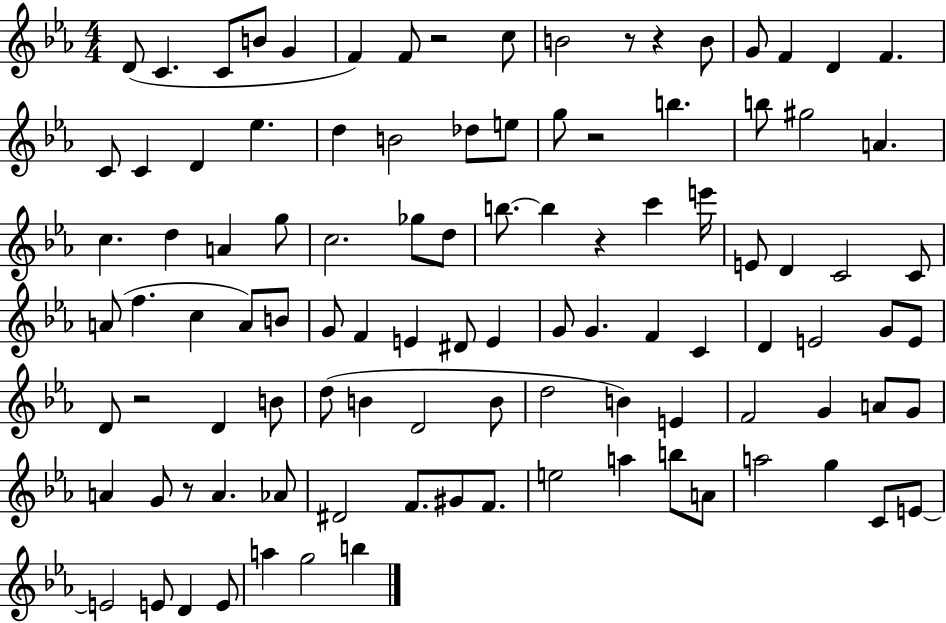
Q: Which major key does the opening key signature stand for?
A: Eb major